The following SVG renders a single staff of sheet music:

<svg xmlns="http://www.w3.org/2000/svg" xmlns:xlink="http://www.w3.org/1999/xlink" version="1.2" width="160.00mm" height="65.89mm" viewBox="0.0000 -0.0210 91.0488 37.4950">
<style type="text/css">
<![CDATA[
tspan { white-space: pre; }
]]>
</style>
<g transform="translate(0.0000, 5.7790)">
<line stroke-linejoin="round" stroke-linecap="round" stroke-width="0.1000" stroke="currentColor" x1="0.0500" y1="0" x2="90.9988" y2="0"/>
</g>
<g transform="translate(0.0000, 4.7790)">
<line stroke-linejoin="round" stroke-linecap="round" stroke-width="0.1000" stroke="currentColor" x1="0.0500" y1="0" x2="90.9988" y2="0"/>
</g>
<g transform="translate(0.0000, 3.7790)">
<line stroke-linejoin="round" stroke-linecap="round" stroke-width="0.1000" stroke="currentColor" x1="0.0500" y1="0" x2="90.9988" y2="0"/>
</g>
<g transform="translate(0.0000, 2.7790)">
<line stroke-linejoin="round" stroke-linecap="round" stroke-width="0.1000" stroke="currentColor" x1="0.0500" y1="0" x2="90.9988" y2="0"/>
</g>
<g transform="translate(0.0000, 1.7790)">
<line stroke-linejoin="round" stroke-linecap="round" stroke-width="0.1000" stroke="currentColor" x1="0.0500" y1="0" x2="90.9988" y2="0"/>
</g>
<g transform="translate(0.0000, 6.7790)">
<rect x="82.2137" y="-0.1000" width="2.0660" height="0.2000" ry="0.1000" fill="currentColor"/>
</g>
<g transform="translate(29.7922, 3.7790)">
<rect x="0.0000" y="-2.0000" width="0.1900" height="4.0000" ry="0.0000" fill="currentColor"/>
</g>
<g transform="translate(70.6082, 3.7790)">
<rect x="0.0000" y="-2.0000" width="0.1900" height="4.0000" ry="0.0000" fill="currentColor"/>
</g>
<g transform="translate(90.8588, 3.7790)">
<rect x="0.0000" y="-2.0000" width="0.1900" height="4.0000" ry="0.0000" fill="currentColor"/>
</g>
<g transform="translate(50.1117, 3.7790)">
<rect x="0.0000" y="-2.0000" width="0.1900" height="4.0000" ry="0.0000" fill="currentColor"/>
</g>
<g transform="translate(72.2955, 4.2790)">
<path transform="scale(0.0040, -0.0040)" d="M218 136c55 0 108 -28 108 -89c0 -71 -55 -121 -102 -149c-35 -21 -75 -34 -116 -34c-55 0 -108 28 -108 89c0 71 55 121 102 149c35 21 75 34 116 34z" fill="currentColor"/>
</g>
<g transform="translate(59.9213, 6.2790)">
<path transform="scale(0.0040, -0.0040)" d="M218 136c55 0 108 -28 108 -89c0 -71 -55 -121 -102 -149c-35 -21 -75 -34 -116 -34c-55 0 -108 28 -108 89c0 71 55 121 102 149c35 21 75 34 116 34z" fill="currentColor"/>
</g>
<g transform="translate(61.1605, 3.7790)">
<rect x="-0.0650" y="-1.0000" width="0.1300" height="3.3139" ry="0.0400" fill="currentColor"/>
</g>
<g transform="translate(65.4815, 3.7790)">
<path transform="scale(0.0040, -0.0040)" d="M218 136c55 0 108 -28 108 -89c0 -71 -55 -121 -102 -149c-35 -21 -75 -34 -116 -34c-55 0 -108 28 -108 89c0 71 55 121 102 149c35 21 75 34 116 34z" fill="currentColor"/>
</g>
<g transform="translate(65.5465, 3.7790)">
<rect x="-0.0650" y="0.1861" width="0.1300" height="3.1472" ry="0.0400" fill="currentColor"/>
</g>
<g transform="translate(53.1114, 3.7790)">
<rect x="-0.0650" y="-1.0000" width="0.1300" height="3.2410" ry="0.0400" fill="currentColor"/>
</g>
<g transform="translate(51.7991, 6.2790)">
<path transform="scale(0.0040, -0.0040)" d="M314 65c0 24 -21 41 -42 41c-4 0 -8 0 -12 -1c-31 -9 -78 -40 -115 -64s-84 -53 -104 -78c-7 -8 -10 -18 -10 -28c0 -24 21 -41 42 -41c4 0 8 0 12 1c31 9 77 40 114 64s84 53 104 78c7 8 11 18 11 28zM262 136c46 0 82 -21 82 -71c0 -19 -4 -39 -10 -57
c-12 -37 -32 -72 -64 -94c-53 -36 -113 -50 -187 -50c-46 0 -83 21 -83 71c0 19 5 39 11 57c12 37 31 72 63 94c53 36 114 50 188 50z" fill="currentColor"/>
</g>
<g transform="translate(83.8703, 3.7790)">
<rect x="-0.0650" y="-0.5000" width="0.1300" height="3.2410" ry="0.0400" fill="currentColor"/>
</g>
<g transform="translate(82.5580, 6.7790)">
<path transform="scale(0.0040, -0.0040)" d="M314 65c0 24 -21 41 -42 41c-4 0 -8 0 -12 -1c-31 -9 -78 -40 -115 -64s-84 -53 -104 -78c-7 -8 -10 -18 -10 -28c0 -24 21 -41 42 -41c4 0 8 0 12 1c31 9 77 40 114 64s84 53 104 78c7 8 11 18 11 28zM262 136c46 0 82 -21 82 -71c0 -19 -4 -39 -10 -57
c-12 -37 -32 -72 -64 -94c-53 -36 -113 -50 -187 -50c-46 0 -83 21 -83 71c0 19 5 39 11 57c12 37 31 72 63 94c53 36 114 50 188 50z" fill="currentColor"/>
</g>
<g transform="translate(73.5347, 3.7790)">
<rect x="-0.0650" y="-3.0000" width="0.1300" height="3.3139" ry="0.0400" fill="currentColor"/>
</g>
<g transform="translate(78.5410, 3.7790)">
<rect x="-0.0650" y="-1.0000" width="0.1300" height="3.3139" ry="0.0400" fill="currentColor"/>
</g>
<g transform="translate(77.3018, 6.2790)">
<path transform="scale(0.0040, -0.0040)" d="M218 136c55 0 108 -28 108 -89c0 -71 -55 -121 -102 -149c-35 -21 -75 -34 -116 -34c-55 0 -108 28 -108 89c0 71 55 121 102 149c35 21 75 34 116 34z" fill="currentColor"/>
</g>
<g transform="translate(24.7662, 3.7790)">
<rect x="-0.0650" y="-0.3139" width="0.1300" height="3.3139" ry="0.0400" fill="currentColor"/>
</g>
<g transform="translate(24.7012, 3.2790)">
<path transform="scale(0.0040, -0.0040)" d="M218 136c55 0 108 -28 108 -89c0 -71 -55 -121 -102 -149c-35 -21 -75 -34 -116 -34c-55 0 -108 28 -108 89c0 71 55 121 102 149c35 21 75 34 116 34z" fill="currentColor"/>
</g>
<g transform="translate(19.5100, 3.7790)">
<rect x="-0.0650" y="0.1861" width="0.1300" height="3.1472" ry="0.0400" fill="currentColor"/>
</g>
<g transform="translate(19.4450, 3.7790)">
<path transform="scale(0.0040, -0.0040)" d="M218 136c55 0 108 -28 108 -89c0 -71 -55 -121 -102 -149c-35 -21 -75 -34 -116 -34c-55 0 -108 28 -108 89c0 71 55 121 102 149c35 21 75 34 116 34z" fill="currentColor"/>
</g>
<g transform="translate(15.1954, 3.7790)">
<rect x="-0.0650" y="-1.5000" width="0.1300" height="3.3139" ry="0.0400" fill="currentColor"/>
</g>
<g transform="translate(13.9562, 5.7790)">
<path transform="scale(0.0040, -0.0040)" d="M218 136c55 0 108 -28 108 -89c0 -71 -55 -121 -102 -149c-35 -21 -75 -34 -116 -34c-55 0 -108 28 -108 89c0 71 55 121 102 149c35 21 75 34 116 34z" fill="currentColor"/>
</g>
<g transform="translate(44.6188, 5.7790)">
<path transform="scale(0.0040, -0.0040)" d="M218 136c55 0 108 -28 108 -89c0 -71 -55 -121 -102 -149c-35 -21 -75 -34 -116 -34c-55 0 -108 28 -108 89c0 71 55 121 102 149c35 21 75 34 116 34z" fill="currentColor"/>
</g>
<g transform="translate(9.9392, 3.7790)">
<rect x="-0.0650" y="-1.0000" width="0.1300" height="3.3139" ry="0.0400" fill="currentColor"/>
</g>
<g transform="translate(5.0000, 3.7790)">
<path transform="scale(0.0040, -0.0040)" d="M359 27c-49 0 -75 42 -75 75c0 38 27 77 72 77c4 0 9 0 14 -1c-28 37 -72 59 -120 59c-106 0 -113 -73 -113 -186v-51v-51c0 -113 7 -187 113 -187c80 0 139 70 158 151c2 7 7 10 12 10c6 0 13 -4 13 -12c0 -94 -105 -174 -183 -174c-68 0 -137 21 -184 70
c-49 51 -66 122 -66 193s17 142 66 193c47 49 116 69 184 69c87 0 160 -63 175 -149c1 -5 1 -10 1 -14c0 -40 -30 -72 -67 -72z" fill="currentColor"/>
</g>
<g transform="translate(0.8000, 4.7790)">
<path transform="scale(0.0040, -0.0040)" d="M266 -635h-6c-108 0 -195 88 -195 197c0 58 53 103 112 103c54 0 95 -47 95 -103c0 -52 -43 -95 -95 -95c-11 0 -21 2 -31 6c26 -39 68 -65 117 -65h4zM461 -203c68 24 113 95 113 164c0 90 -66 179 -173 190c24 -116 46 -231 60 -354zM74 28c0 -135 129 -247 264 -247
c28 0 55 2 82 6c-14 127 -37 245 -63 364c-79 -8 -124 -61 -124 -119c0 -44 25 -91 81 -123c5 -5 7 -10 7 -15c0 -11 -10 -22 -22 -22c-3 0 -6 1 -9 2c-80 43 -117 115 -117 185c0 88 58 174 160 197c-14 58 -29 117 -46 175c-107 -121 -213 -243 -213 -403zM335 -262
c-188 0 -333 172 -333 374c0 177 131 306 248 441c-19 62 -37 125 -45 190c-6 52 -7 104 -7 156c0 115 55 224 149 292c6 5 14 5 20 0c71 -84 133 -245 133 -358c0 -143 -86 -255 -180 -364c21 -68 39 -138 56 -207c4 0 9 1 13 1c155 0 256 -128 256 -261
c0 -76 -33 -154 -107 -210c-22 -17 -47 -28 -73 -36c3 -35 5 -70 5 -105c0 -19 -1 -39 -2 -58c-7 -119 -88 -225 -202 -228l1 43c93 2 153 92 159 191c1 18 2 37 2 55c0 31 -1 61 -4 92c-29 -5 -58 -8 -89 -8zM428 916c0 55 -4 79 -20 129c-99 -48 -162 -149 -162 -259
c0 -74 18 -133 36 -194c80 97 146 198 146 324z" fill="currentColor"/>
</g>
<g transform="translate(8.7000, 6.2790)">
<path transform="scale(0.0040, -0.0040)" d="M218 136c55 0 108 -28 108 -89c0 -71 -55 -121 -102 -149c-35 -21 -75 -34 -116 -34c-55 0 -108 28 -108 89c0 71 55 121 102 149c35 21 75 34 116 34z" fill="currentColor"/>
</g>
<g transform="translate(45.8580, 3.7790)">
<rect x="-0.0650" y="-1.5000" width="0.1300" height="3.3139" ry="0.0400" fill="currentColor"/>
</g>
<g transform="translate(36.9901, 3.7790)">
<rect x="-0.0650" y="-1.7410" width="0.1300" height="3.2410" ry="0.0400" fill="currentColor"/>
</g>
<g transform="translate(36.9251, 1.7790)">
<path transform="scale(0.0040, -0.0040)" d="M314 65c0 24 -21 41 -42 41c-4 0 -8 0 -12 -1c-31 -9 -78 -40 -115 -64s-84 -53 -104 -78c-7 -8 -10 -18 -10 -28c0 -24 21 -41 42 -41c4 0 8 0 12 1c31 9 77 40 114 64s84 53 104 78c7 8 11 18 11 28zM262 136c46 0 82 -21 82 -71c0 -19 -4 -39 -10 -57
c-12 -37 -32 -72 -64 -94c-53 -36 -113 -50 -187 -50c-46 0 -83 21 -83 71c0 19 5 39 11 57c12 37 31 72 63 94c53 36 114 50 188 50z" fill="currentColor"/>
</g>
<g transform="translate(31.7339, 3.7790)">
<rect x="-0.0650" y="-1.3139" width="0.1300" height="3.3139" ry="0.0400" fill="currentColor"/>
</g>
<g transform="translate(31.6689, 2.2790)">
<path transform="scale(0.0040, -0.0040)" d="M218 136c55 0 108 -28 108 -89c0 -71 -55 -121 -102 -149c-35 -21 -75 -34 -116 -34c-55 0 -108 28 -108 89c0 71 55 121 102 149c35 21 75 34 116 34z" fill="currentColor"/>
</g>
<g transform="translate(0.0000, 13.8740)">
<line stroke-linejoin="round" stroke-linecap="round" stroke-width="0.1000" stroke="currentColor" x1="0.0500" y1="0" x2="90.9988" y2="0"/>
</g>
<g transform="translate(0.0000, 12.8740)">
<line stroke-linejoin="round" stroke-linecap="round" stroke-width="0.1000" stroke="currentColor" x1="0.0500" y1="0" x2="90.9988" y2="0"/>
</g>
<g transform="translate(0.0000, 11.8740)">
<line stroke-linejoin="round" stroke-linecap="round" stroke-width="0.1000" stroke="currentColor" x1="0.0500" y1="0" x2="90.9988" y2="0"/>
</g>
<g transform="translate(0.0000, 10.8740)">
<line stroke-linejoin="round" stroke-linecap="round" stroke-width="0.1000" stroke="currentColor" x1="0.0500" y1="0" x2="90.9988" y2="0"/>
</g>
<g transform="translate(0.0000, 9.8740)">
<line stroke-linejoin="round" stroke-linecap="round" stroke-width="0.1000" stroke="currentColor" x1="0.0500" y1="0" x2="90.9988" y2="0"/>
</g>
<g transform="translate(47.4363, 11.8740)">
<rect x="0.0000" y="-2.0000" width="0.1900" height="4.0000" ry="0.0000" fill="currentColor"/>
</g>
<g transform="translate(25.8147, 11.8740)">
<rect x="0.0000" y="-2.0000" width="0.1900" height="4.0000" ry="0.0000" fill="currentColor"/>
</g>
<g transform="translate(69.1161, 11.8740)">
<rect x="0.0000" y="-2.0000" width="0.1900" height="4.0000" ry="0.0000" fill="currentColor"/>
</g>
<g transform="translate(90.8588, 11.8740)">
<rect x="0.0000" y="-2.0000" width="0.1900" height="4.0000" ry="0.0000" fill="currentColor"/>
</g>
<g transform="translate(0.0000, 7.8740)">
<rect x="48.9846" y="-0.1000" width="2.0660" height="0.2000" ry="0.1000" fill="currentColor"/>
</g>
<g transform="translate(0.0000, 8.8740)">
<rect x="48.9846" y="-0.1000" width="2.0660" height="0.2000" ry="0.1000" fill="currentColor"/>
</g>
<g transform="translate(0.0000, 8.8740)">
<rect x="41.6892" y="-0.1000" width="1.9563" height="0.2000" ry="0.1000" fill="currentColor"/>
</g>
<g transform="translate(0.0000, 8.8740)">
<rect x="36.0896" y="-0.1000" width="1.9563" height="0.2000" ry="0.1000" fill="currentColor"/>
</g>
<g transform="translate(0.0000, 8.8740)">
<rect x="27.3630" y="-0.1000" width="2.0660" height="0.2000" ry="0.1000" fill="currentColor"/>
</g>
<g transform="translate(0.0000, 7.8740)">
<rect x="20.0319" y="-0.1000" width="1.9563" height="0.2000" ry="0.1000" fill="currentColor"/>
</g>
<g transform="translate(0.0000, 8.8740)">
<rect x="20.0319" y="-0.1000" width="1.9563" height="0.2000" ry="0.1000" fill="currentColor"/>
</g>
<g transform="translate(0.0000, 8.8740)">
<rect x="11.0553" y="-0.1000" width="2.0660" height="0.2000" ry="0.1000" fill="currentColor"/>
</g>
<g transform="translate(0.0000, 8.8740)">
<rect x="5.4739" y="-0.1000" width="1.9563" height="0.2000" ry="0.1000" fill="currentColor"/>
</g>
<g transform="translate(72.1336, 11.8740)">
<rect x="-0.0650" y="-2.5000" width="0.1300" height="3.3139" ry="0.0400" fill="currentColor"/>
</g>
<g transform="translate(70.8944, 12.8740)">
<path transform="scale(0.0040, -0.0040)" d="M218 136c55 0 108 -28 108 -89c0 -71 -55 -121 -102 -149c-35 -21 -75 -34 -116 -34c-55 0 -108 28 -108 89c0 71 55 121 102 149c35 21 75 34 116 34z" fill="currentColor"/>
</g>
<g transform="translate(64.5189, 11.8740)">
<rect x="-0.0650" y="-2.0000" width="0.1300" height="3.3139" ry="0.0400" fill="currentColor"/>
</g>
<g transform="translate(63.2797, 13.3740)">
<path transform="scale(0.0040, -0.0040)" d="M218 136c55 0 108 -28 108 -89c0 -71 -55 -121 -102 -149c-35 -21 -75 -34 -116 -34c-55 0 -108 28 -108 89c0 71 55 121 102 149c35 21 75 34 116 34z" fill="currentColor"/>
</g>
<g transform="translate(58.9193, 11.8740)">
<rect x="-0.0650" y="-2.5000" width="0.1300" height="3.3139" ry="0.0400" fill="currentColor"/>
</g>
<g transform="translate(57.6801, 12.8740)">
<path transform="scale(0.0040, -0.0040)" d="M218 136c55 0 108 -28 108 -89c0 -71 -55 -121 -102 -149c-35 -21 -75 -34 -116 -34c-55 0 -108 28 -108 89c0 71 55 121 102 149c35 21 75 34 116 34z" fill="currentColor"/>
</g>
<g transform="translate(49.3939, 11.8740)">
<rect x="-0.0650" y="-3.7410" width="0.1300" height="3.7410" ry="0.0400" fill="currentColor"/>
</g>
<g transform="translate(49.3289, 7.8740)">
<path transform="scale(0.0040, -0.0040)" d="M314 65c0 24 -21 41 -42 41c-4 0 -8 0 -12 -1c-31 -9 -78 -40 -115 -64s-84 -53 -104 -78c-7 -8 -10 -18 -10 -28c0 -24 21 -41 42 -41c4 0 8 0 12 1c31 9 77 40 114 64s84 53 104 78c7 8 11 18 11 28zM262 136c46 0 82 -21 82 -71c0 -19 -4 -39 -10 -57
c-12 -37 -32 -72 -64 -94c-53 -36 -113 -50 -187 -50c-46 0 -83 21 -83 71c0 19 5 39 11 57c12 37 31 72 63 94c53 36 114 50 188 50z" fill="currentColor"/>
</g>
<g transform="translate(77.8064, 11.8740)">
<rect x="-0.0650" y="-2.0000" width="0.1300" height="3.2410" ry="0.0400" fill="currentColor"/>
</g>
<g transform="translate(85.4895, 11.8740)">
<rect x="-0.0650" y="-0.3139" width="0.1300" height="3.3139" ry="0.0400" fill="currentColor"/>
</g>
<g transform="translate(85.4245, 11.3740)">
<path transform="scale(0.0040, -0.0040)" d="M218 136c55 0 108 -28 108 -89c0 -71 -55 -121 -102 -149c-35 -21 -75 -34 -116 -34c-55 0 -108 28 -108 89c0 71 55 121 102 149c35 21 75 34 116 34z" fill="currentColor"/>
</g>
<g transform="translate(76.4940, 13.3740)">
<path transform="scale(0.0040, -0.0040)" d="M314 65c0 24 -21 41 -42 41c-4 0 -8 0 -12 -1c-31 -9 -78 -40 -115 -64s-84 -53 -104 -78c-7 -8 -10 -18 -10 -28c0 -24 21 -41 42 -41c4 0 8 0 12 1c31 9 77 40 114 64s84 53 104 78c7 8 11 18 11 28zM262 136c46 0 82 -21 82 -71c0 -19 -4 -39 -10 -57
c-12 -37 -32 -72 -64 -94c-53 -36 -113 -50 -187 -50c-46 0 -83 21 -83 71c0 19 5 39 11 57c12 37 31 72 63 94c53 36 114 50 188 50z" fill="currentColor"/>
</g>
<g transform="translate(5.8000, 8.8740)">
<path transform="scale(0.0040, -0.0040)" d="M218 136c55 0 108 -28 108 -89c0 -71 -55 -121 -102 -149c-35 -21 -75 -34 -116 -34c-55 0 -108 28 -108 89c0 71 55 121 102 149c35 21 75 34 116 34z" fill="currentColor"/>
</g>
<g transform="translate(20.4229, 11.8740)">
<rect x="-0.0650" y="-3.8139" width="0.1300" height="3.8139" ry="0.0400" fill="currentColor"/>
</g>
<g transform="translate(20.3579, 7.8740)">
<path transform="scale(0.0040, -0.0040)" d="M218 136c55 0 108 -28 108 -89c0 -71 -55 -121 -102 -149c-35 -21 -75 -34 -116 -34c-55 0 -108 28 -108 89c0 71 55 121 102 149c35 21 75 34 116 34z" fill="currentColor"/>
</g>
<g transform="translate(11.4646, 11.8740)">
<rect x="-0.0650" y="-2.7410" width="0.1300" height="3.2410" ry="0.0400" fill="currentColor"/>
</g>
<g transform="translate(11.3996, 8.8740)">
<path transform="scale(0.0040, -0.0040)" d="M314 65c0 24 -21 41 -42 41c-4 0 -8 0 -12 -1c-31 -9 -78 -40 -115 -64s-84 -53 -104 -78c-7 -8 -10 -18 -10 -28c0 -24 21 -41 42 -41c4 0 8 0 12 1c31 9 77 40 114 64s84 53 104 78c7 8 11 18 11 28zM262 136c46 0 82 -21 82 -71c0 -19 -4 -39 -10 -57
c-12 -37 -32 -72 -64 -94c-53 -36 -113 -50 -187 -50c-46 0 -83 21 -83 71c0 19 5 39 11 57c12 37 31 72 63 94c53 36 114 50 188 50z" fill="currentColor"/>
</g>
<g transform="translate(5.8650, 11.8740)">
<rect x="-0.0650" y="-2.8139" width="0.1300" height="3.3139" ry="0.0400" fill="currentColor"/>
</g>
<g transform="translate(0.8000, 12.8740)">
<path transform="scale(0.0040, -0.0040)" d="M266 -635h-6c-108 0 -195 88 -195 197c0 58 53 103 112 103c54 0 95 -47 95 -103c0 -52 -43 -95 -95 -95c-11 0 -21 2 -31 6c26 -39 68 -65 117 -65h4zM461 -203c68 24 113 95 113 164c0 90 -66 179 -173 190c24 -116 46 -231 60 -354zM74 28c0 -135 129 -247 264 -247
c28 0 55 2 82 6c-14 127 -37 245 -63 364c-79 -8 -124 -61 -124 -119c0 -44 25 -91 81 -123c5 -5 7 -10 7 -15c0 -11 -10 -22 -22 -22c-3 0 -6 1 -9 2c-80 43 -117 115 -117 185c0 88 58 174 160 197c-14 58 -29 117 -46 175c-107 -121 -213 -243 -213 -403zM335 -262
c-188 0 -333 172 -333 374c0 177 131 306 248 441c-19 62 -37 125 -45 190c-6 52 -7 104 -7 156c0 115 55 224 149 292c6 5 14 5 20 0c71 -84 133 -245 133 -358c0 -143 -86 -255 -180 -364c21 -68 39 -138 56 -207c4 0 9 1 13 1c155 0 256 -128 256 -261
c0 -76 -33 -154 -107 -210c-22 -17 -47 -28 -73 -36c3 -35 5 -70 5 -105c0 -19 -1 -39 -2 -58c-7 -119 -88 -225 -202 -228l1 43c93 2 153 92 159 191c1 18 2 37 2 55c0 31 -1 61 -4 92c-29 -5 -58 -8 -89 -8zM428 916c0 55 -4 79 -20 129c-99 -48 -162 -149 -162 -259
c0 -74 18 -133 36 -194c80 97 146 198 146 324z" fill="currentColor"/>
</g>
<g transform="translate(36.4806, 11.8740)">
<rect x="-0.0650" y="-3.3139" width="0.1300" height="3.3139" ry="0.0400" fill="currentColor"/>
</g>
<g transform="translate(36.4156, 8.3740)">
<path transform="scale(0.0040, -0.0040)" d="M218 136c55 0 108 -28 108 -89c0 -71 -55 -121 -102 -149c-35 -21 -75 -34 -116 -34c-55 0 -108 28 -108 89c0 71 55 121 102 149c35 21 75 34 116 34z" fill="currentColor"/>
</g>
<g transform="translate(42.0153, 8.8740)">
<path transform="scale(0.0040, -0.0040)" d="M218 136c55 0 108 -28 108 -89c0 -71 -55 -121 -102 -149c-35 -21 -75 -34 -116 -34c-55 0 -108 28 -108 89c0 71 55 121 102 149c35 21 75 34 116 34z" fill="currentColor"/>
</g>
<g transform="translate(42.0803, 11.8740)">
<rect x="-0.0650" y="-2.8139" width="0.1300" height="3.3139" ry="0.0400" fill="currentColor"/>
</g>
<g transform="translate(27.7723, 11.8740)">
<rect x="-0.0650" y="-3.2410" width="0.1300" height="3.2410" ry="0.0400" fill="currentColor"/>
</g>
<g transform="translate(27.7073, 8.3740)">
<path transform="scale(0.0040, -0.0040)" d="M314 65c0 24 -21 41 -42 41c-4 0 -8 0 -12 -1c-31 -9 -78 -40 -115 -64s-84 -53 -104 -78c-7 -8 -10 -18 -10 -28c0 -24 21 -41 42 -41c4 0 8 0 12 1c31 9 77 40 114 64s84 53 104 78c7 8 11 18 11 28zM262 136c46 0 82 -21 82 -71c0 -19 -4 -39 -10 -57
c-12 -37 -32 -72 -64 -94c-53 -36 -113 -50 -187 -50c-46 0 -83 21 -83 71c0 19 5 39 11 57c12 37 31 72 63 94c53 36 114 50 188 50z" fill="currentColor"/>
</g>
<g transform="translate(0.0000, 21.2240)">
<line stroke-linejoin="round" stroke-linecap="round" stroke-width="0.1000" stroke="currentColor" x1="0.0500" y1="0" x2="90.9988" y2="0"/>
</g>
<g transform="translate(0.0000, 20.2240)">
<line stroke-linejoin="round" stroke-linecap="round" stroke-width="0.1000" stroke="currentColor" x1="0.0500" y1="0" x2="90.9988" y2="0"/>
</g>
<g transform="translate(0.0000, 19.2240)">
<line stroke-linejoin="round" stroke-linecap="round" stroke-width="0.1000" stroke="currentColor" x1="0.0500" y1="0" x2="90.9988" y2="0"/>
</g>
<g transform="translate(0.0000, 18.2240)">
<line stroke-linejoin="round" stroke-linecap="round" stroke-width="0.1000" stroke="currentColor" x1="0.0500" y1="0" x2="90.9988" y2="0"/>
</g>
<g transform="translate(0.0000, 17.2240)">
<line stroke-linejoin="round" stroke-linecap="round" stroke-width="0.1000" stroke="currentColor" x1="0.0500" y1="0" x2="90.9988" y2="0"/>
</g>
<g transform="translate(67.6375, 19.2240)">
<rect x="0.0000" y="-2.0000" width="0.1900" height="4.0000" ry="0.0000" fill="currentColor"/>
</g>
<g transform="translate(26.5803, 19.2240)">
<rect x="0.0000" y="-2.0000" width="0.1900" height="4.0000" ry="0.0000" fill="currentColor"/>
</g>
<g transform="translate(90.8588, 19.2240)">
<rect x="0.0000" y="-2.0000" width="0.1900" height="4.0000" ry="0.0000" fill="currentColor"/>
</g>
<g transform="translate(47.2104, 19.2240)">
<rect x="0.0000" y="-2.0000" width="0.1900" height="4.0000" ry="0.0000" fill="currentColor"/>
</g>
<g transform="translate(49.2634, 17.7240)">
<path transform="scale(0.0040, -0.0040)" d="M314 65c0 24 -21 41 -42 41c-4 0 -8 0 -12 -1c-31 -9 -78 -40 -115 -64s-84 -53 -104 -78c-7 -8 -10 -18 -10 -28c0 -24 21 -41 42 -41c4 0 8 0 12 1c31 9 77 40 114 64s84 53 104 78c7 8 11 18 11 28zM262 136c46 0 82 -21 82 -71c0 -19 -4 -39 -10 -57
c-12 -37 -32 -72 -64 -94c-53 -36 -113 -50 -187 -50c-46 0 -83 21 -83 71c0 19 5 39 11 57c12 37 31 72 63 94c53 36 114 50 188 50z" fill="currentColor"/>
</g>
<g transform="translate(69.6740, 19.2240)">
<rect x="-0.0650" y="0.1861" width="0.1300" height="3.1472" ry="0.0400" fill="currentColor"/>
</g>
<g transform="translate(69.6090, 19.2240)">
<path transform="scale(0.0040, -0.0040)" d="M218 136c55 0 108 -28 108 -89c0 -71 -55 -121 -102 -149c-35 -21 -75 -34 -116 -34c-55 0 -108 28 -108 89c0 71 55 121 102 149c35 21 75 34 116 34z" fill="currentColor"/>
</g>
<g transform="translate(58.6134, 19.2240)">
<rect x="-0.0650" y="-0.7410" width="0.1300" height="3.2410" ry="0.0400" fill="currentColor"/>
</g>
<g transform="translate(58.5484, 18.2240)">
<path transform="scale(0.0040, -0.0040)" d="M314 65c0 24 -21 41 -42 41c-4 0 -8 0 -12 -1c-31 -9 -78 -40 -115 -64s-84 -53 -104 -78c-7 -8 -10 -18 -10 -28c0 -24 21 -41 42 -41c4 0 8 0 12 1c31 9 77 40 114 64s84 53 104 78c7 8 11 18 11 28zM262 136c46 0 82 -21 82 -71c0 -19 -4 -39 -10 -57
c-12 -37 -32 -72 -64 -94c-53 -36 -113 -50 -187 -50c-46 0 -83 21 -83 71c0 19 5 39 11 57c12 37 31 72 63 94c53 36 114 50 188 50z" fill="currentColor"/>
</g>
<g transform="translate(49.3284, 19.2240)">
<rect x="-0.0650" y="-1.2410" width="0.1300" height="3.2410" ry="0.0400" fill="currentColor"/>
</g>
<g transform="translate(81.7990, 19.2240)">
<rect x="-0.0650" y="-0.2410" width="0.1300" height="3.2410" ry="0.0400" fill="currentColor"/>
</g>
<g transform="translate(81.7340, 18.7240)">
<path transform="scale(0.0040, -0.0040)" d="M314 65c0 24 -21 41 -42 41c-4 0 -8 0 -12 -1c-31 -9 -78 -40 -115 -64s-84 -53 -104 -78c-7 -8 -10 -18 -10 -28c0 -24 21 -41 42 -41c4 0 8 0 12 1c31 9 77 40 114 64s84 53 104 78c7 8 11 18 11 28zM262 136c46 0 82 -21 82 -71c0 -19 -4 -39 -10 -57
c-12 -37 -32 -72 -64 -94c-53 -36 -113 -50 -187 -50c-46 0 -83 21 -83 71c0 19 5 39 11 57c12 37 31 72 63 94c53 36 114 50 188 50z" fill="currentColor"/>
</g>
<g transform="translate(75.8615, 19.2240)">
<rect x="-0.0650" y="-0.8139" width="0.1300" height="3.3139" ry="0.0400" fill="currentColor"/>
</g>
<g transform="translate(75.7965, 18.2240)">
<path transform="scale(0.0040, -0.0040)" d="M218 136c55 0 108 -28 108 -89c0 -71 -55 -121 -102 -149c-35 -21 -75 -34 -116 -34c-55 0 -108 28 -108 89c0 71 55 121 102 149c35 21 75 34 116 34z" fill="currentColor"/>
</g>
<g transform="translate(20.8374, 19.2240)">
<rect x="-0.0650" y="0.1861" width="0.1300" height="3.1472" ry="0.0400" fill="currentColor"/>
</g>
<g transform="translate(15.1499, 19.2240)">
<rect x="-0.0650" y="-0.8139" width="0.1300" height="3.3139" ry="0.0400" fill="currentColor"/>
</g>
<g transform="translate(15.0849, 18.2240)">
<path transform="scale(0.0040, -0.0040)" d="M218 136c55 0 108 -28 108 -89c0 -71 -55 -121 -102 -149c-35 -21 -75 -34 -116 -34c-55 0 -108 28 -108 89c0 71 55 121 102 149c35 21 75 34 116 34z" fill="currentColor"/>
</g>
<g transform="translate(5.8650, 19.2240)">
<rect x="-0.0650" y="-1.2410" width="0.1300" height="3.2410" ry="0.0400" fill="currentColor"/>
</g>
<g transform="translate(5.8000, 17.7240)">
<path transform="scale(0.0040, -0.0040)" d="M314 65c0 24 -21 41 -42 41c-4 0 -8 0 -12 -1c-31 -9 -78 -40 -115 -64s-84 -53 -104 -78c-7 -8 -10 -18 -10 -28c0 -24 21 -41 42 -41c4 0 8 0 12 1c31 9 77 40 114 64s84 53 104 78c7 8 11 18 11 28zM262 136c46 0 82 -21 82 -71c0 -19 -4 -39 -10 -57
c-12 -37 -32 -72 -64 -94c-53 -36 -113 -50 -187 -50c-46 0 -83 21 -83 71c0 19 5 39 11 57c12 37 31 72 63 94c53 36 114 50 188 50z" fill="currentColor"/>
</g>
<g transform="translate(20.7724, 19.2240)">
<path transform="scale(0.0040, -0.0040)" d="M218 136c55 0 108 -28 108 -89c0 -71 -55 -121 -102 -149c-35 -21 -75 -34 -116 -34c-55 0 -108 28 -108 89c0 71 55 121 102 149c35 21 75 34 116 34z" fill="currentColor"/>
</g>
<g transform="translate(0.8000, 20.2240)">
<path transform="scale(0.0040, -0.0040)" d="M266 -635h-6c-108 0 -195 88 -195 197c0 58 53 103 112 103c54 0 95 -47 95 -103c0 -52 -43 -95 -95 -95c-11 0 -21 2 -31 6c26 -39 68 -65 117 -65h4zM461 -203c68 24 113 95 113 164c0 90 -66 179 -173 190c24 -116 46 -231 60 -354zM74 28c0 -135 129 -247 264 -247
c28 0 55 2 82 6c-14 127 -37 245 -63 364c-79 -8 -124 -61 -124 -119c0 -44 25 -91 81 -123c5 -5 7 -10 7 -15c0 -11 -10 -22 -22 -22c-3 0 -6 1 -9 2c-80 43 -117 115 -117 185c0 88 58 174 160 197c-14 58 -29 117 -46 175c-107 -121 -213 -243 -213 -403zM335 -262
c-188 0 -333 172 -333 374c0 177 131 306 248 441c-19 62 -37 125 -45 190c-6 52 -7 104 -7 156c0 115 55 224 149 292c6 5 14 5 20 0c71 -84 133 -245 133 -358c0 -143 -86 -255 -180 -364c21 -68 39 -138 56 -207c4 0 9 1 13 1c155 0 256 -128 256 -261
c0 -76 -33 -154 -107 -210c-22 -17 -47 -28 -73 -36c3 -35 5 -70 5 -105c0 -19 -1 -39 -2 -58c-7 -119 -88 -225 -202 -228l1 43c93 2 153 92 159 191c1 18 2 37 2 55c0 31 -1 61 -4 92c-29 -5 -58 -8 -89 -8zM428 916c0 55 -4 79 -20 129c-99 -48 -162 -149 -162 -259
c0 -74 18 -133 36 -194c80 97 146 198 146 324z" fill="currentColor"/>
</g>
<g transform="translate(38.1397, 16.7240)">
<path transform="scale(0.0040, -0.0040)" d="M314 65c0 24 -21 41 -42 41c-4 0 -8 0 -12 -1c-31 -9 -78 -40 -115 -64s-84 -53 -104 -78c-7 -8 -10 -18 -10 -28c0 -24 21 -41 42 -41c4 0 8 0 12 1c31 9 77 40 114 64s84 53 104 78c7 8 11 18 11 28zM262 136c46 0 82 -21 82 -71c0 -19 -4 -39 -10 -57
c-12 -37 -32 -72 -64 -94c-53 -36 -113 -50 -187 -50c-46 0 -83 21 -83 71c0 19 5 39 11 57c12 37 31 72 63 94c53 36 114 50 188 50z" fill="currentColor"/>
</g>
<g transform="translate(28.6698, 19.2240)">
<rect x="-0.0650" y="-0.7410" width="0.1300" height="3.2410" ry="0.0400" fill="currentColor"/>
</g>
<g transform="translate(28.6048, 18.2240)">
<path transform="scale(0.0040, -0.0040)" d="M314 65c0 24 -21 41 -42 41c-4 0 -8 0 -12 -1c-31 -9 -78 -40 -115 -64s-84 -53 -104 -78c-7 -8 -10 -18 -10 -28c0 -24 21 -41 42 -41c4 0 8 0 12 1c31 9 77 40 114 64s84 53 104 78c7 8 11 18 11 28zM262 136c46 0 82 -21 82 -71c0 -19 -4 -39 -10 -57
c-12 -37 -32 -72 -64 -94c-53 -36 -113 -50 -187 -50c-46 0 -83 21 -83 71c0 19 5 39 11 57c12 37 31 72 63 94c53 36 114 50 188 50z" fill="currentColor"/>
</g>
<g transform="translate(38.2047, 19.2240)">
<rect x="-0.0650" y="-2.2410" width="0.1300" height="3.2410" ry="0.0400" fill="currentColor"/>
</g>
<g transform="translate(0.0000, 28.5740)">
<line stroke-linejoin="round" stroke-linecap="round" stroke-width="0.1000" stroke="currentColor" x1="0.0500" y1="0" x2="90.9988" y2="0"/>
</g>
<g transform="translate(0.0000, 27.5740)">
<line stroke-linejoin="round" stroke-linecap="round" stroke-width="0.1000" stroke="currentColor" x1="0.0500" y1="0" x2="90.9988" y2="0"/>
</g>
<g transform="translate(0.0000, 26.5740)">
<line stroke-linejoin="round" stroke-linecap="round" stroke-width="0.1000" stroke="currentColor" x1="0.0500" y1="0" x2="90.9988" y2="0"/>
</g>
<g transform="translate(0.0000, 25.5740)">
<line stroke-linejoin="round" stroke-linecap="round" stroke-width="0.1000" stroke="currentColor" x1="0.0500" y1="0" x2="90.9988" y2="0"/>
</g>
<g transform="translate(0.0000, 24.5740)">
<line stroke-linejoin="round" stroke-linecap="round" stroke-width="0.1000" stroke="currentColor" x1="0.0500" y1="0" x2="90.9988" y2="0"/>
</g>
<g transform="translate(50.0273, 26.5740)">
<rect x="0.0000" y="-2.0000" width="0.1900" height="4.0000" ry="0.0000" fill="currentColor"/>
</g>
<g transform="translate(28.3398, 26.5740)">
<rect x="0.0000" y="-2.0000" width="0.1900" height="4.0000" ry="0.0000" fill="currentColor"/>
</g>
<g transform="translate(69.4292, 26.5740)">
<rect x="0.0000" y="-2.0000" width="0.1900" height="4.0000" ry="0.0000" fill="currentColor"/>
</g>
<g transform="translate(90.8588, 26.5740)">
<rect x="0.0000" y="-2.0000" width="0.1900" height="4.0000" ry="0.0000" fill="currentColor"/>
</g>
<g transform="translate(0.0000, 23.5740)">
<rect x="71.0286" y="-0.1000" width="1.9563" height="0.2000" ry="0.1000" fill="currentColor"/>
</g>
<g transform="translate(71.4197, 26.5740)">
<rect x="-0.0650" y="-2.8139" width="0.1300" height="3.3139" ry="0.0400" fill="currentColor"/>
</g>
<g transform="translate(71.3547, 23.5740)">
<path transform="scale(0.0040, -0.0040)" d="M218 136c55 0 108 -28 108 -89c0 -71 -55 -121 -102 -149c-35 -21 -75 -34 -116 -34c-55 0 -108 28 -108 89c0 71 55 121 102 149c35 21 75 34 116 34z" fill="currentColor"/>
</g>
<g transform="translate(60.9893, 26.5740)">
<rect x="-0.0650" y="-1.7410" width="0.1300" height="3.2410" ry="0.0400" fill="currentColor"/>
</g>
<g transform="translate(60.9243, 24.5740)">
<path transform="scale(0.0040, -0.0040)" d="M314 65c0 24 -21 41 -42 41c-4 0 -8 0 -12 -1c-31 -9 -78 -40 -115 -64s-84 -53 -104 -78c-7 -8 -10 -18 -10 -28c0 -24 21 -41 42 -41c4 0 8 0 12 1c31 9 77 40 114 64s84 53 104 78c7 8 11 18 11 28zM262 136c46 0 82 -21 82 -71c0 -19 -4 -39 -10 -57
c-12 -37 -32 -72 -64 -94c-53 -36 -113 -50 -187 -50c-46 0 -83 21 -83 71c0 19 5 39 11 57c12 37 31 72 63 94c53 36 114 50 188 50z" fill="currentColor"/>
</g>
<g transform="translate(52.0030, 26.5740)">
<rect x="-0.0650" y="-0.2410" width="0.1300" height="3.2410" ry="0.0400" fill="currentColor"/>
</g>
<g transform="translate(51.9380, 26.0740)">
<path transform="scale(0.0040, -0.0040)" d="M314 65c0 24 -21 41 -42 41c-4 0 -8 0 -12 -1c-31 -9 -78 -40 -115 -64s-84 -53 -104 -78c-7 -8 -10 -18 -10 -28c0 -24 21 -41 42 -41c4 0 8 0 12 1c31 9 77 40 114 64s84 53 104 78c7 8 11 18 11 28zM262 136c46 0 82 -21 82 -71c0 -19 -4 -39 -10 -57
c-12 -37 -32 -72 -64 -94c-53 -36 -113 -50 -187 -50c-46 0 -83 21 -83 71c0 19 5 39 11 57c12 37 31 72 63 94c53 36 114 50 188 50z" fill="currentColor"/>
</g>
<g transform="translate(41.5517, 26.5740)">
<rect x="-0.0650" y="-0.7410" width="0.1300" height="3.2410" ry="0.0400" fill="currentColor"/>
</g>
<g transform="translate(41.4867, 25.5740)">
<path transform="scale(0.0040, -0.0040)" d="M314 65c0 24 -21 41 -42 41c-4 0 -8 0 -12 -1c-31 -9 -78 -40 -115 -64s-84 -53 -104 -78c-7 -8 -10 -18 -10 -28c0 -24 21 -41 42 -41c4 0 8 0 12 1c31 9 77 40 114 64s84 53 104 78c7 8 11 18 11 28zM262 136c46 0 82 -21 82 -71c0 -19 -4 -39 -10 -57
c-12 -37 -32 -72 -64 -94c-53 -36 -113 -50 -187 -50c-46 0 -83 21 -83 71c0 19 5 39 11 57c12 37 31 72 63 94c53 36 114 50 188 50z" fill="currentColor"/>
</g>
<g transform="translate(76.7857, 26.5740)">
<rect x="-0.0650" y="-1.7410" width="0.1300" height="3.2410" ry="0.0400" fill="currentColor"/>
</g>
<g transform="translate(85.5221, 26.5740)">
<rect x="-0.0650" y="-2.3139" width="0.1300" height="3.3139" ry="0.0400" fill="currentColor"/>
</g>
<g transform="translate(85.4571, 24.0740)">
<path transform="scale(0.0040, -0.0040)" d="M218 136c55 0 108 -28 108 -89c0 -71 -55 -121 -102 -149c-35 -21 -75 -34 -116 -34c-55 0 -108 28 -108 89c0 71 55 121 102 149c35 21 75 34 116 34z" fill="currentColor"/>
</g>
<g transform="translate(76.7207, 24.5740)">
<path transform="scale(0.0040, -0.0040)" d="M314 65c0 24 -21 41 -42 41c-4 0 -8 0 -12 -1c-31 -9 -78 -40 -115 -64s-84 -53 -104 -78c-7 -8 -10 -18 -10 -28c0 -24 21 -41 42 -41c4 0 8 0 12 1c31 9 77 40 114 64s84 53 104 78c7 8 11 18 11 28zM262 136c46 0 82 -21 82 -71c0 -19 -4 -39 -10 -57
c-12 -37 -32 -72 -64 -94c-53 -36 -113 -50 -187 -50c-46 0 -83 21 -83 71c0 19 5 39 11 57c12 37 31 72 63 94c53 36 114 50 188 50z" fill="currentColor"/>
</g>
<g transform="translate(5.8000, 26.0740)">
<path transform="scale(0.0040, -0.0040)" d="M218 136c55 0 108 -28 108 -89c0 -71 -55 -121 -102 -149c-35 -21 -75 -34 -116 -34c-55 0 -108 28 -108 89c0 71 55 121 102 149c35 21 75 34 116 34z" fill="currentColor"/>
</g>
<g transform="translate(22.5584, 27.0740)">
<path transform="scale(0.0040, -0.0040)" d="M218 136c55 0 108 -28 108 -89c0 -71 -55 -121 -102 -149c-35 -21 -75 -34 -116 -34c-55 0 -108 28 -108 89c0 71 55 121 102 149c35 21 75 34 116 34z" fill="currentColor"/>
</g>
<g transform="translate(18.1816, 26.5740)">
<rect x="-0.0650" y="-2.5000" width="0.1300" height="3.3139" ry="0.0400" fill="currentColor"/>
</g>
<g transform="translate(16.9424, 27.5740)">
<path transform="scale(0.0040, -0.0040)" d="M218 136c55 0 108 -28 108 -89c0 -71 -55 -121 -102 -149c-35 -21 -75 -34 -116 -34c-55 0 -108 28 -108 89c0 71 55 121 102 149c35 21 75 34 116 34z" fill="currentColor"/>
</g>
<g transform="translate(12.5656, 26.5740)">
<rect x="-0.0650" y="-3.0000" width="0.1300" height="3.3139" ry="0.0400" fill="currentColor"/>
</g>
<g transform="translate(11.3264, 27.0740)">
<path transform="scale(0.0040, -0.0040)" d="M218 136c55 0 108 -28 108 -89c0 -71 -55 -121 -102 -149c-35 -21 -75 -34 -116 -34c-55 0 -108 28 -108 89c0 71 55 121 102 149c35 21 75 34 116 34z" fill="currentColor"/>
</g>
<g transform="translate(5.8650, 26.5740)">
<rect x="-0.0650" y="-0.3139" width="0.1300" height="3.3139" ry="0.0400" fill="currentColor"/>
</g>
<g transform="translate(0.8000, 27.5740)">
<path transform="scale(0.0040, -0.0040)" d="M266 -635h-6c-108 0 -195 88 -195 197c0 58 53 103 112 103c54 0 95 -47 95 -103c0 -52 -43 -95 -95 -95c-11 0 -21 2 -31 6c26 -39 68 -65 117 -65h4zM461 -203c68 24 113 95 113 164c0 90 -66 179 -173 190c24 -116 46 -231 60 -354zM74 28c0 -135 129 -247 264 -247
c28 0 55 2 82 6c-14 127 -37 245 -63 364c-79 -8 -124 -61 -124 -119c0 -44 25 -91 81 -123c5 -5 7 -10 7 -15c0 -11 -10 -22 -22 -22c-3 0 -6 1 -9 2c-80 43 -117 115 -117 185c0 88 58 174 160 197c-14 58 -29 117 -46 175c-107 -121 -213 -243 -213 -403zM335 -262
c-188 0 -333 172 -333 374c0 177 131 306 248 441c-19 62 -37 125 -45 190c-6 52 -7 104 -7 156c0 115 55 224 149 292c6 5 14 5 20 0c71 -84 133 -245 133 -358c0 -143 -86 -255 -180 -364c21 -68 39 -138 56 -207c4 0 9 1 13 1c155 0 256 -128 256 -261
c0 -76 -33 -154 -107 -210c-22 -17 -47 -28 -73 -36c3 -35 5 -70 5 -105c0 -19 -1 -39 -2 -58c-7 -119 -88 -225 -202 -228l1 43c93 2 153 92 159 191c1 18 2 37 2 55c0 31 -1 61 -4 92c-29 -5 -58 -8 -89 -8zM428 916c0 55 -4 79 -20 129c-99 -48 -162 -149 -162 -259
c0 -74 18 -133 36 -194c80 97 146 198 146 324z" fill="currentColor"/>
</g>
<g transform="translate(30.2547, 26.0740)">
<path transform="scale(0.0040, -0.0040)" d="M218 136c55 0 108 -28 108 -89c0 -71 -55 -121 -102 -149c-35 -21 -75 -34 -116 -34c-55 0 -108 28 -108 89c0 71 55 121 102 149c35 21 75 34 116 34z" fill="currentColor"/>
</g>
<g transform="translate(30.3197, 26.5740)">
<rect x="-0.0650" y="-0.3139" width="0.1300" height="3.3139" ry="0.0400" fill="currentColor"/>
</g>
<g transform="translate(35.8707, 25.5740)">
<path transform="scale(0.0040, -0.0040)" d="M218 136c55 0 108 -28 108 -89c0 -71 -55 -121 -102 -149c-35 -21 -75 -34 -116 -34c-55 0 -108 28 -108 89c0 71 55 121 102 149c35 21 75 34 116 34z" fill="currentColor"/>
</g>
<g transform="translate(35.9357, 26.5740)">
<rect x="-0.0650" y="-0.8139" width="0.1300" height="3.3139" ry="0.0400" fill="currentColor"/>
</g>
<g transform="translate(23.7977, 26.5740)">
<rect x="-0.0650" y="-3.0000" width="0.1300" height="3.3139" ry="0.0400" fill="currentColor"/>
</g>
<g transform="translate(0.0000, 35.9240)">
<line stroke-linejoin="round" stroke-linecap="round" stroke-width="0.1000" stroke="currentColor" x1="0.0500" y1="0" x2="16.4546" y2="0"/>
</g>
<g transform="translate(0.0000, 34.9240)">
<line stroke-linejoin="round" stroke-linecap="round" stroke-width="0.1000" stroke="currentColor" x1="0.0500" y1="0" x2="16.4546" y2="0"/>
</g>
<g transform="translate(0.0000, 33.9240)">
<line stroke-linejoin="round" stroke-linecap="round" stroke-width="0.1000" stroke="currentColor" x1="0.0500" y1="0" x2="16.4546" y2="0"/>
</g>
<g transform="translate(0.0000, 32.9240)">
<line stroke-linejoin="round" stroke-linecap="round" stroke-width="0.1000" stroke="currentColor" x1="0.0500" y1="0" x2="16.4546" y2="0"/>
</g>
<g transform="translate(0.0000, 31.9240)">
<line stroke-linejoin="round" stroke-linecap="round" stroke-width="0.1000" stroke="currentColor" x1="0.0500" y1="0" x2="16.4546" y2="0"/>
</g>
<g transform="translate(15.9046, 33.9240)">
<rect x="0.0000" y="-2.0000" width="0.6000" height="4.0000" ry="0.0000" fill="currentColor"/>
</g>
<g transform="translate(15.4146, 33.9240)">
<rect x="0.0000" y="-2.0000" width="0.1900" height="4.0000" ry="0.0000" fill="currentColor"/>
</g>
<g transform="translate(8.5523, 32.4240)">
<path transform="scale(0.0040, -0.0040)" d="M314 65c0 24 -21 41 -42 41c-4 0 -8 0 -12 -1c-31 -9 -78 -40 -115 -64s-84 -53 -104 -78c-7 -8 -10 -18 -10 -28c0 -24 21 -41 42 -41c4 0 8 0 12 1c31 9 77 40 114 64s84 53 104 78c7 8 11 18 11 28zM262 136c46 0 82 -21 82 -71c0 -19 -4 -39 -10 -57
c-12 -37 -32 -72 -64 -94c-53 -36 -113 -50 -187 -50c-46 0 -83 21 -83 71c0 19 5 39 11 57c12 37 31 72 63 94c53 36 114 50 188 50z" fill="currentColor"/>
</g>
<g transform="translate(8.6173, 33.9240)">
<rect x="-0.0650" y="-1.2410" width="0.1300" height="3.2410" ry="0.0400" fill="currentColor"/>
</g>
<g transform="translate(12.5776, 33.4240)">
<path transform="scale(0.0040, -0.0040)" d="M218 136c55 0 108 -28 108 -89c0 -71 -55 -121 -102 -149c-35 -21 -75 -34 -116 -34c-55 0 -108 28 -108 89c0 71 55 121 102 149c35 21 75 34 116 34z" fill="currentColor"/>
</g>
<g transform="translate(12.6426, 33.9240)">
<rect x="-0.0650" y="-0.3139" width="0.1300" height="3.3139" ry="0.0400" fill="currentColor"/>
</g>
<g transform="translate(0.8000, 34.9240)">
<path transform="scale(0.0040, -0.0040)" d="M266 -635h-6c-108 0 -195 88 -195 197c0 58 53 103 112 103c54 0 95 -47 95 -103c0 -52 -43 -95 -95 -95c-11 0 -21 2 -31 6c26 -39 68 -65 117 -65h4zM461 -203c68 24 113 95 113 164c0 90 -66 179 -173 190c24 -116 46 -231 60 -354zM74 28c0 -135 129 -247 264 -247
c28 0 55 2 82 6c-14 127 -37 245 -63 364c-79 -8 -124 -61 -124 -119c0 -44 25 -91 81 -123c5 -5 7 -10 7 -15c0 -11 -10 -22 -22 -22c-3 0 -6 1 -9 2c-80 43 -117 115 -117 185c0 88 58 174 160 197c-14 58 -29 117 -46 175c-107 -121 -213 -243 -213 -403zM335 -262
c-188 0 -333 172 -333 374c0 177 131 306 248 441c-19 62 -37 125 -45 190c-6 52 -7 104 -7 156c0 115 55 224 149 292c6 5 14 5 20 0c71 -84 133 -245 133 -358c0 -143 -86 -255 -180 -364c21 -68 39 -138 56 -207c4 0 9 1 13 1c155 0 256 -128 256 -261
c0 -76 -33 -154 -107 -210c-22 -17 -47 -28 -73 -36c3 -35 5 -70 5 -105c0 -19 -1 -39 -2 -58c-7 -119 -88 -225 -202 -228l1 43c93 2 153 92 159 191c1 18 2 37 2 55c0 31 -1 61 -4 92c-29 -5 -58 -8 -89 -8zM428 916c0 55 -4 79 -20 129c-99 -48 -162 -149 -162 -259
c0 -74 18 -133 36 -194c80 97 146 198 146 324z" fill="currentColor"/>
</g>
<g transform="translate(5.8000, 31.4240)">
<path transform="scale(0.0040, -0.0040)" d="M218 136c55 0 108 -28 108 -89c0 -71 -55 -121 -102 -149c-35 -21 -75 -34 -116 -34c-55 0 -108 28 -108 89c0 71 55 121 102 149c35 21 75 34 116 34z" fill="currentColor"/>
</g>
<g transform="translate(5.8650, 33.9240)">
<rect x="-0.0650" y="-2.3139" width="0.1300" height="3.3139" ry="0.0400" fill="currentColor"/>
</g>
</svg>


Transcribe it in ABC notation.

X:1
T:
M:C
L:1/8
K:C
D2 E2 B2 c2 | e2 f4 E2 | D4 D2 B2 | A2 D2 C4 |
a2 a4 c'2 | b4 b2 a2 | c'4 G2 F2 | G2 F4 c2 |
e4 d2 B2 | d4 g4 | e4 d4 | B2 d2 c4 |
c2 A2 G2 A2 | c2 d2 d4 | c4 f4 | a2 f4 g2 |
g2 e4 c2 |]